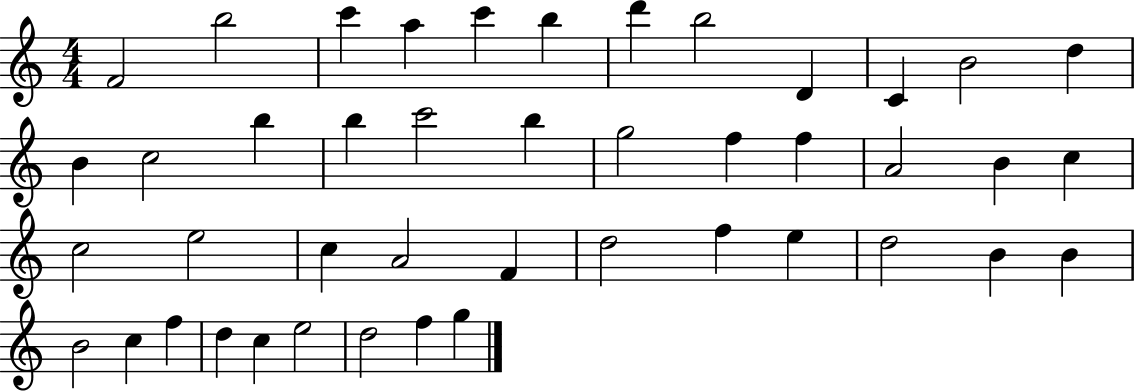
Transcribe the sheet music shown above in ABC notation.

X:1
T:
M:4/4
L:1/8
K:C
F4 b4 | c'2 a2 c'2 b2 | d'2 b4 D2 | C2 B4 d2 |
B2 c4 b2 | b2 c'4 b2 | g4 f2 f2 | A4 B2 c2 |
c4 e4 | c2 A4 F2 | d4 f2 e2 | d4 B2 B2 |
B4 c2 f2 | d2 c2 e4 | d4 f2 g2 |]